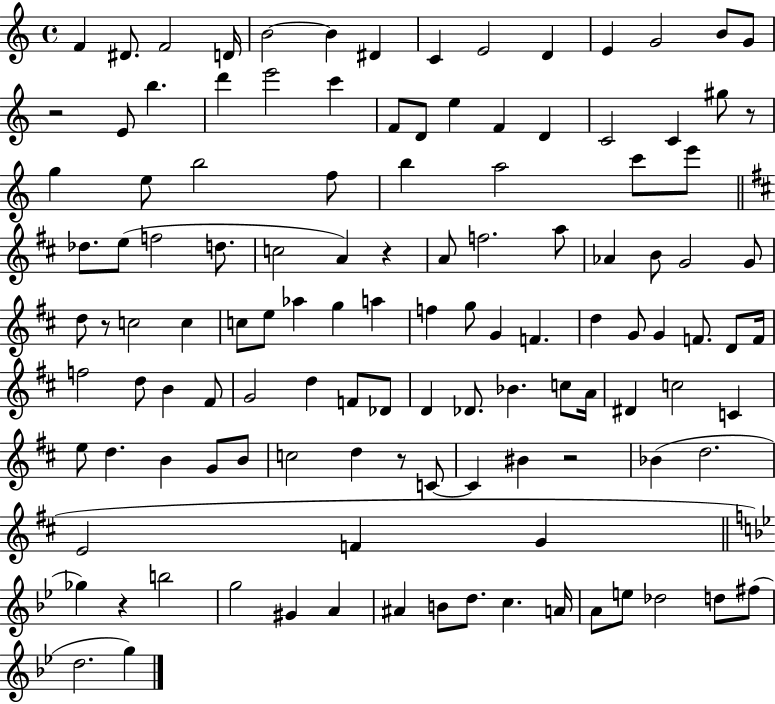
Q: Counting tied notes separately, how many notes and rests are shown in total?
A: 121